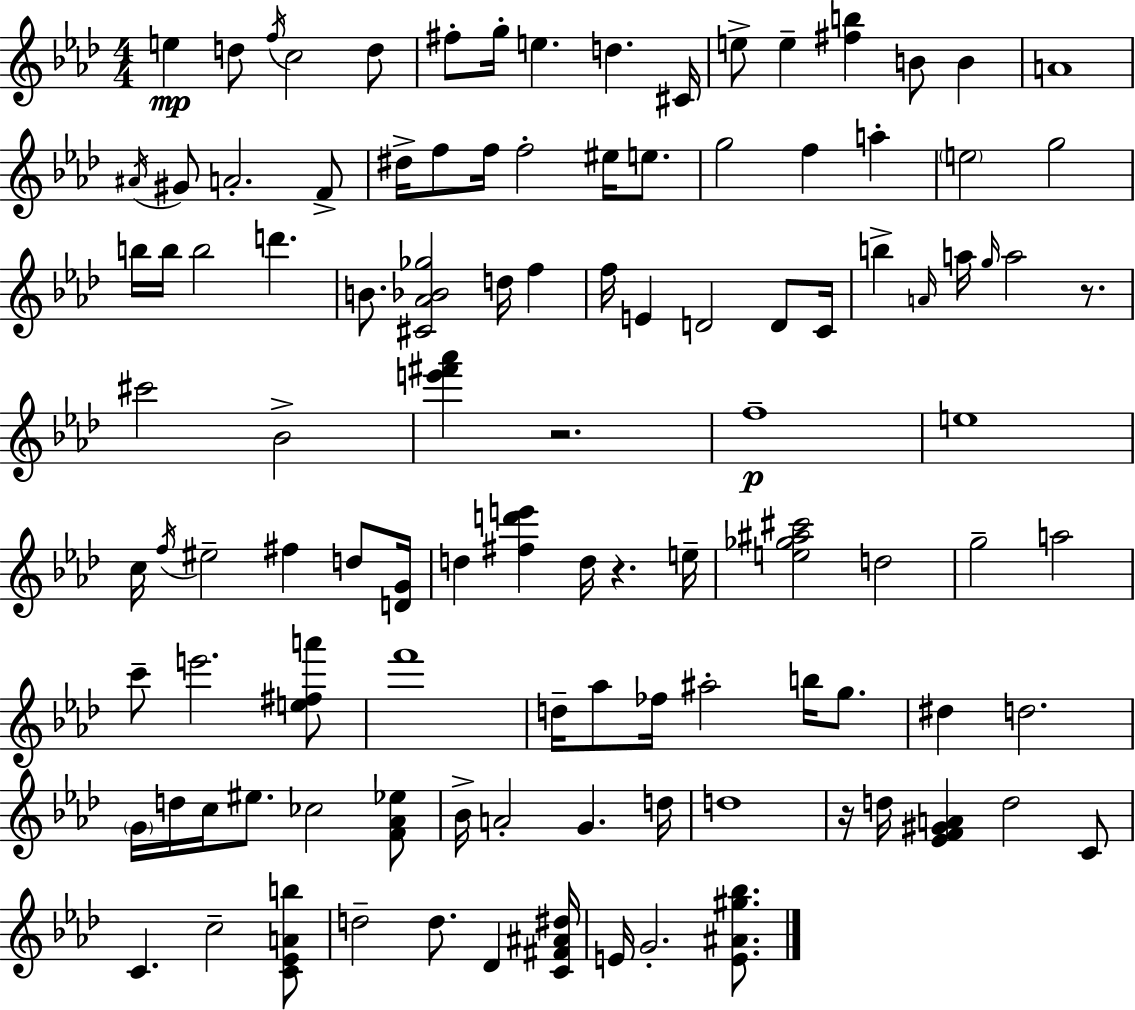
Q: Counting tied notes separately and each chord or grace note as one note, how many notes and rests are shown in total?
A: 109